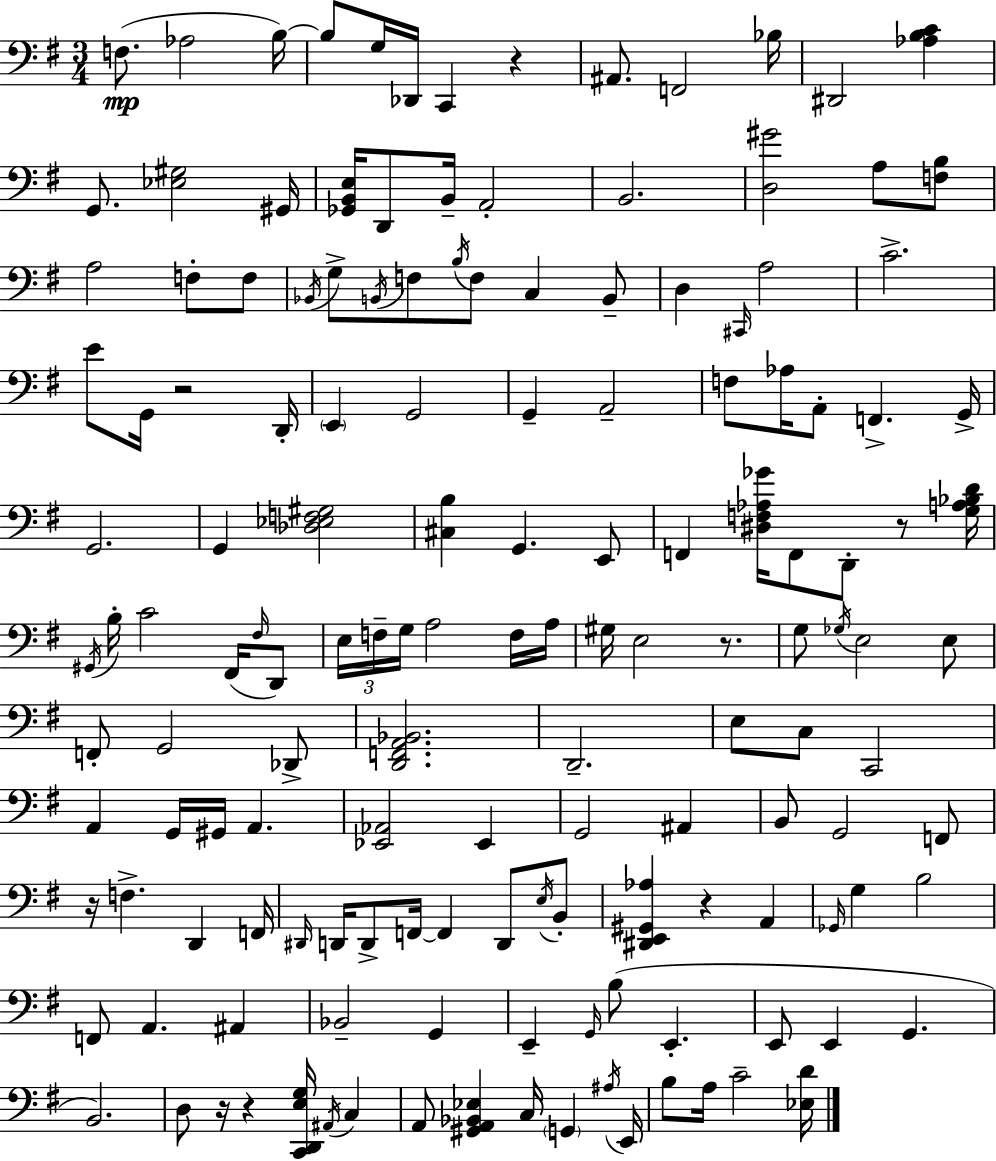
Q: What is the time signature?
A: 3/4